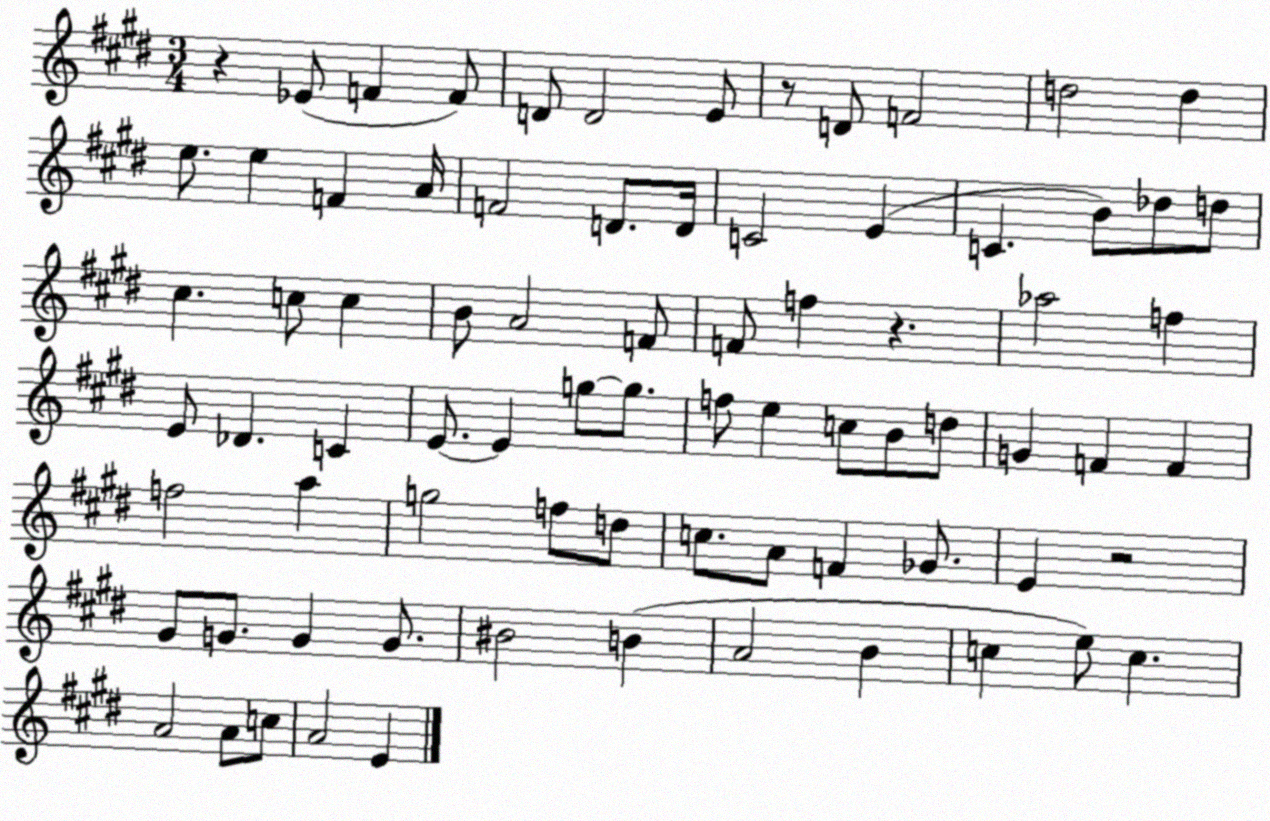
X:1
T:
M:3/4
L:1/8
K:E
z2 (_E =F2 =F) | =D =D4 E | z =D =F4 | =d4 =d2 |
e3/2 e2 =F2 A/2 | =F4 =D3/2 =D/2 | =C4 (E2 | =C3 B) _d =d |
c3 =c =c2 | B A4 =F | =F =f2 z3 | _a4 =f2 |
E _D3 =C2 | E3/2- E2 =g- =g3/2 | =f e2 =c B =d | =G2 =F2 =F2 |
=f4 a2 | =g4 =f =d | =c3/2 A =F2 _G3/2 | E2 z4 |
G =G3/2 =G2 =G3/2 | ^B4 (=B2 | A4 B2 | =c2 e) =c3 |
A4 A =c | A4 E2 |]